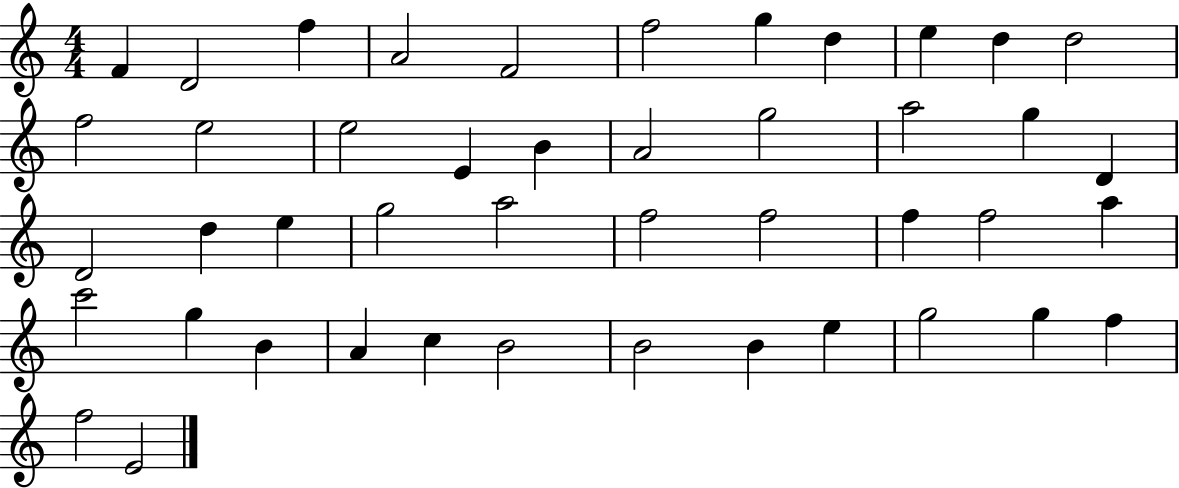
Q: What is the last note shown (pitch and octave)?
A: E4